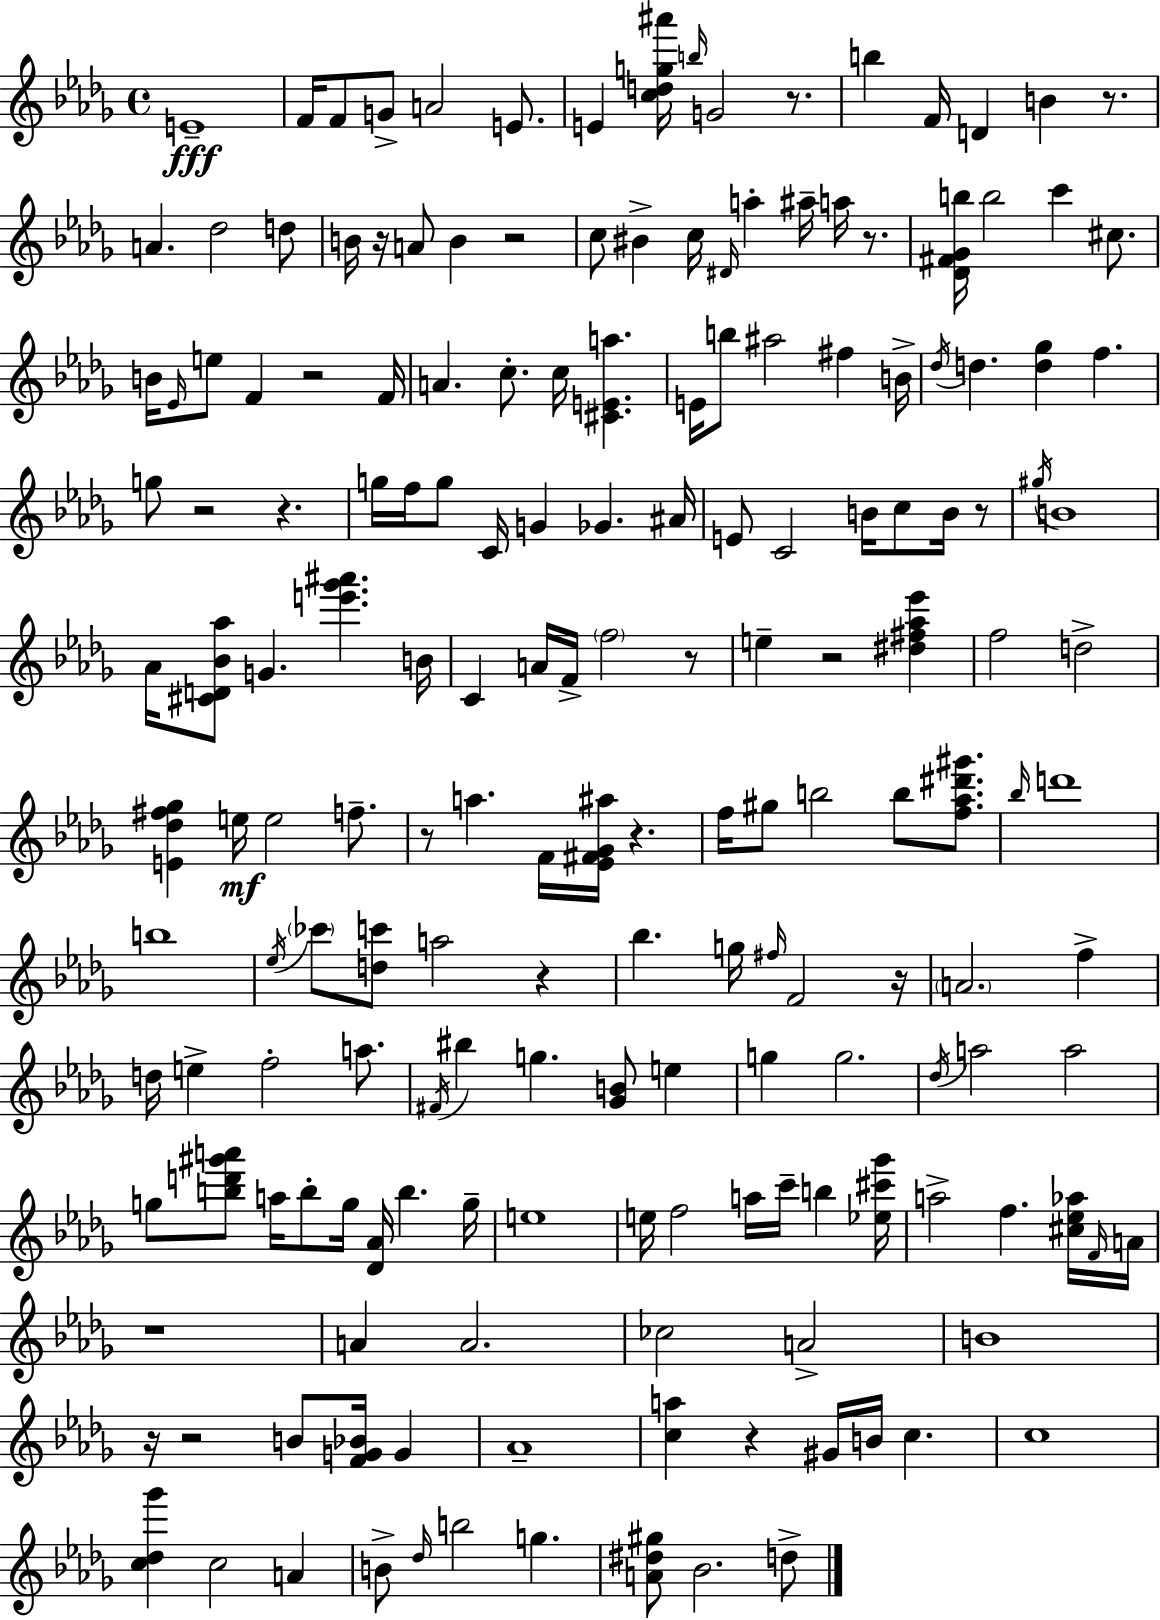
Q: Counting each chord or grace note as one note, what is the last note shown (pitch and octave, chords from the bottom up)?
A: D5